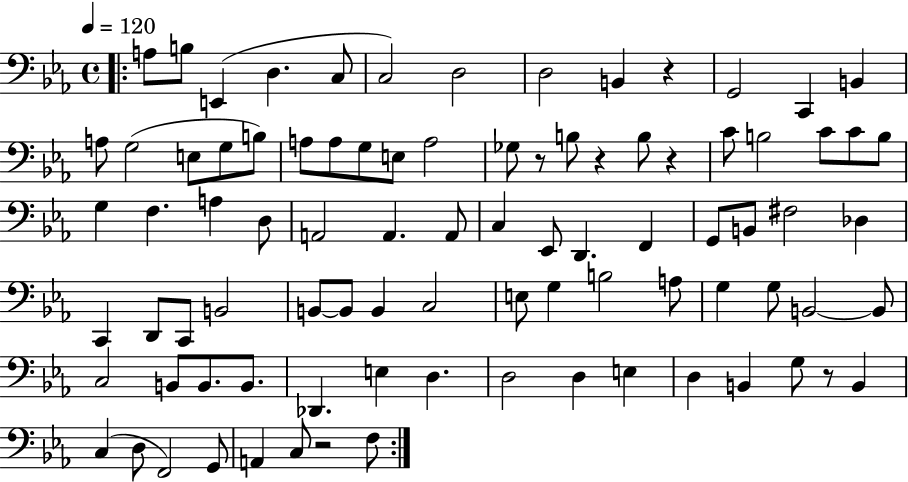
{
  \clef bass
  \time 4/4
  \defaultTimeSignature
  \key ees \major
  \tempo 4 = 120
  \repeat volta 2 { \bar ".|:" a8 b8 e,4( d4. c8 | c2) d2 | d2 b,4 r4 | g,2 c,4 b,4 | \break a8 g2( e8 g8 b8) | a8 a8 g8 e8 a2 | ges8 r8 b8 r4 b8 r4 | c'8 b2 c'8 c'8 b8 | \break g4 f4. a4 d8 | a,2 a,4. a,8 | c4 ees,8 d,4. f,4 | g,8 b,8 fis2 des4 | \break c,4 d,8 c,8 b,2 | b,8~ b,8 b,4 c2 | e8 g4 b2 a8 | g4 g8 b,2~ b,8 | \break c2 b,8 b,8. b,8. | des,4. e4 d4. | d2 d4 e4 | d4 b,4 g8 r8 b,4 | \break c4( d8 f,2) g,8 | a,4 c8 r2 f8 | }
}